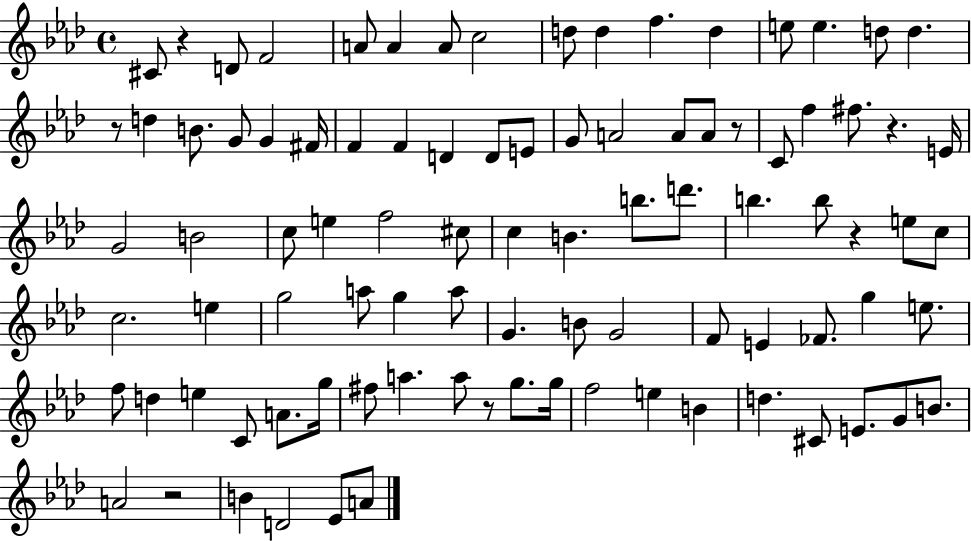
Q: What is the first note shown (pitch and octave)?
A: C#4